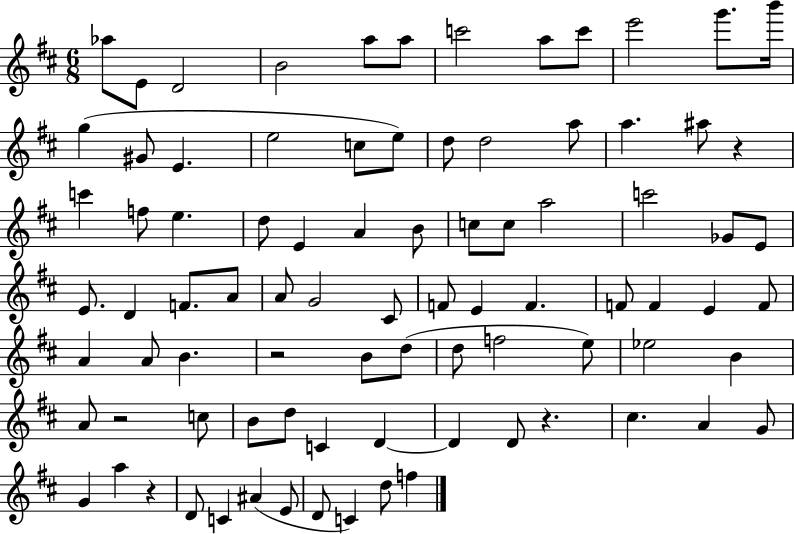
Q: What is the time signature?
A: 6/8